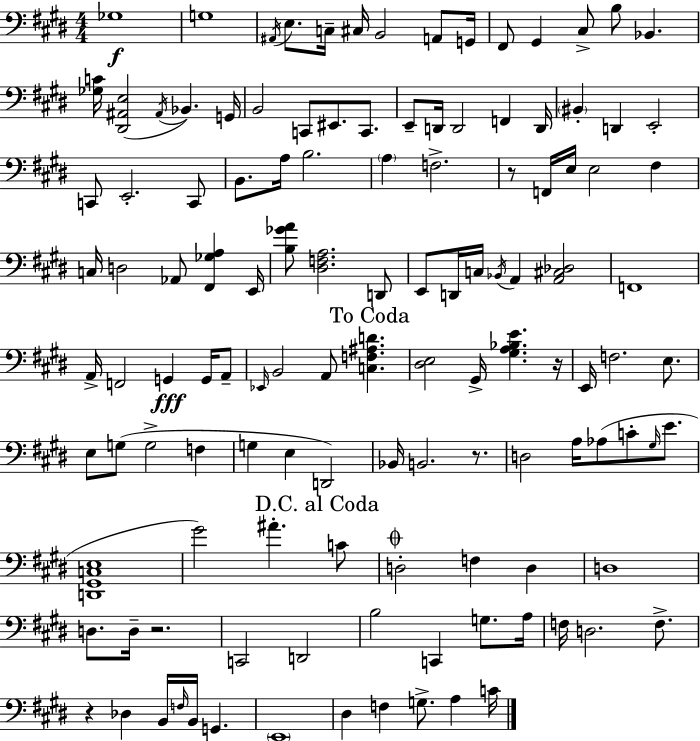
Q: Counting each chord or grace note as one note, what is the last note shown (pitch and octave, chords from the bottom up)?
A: C4